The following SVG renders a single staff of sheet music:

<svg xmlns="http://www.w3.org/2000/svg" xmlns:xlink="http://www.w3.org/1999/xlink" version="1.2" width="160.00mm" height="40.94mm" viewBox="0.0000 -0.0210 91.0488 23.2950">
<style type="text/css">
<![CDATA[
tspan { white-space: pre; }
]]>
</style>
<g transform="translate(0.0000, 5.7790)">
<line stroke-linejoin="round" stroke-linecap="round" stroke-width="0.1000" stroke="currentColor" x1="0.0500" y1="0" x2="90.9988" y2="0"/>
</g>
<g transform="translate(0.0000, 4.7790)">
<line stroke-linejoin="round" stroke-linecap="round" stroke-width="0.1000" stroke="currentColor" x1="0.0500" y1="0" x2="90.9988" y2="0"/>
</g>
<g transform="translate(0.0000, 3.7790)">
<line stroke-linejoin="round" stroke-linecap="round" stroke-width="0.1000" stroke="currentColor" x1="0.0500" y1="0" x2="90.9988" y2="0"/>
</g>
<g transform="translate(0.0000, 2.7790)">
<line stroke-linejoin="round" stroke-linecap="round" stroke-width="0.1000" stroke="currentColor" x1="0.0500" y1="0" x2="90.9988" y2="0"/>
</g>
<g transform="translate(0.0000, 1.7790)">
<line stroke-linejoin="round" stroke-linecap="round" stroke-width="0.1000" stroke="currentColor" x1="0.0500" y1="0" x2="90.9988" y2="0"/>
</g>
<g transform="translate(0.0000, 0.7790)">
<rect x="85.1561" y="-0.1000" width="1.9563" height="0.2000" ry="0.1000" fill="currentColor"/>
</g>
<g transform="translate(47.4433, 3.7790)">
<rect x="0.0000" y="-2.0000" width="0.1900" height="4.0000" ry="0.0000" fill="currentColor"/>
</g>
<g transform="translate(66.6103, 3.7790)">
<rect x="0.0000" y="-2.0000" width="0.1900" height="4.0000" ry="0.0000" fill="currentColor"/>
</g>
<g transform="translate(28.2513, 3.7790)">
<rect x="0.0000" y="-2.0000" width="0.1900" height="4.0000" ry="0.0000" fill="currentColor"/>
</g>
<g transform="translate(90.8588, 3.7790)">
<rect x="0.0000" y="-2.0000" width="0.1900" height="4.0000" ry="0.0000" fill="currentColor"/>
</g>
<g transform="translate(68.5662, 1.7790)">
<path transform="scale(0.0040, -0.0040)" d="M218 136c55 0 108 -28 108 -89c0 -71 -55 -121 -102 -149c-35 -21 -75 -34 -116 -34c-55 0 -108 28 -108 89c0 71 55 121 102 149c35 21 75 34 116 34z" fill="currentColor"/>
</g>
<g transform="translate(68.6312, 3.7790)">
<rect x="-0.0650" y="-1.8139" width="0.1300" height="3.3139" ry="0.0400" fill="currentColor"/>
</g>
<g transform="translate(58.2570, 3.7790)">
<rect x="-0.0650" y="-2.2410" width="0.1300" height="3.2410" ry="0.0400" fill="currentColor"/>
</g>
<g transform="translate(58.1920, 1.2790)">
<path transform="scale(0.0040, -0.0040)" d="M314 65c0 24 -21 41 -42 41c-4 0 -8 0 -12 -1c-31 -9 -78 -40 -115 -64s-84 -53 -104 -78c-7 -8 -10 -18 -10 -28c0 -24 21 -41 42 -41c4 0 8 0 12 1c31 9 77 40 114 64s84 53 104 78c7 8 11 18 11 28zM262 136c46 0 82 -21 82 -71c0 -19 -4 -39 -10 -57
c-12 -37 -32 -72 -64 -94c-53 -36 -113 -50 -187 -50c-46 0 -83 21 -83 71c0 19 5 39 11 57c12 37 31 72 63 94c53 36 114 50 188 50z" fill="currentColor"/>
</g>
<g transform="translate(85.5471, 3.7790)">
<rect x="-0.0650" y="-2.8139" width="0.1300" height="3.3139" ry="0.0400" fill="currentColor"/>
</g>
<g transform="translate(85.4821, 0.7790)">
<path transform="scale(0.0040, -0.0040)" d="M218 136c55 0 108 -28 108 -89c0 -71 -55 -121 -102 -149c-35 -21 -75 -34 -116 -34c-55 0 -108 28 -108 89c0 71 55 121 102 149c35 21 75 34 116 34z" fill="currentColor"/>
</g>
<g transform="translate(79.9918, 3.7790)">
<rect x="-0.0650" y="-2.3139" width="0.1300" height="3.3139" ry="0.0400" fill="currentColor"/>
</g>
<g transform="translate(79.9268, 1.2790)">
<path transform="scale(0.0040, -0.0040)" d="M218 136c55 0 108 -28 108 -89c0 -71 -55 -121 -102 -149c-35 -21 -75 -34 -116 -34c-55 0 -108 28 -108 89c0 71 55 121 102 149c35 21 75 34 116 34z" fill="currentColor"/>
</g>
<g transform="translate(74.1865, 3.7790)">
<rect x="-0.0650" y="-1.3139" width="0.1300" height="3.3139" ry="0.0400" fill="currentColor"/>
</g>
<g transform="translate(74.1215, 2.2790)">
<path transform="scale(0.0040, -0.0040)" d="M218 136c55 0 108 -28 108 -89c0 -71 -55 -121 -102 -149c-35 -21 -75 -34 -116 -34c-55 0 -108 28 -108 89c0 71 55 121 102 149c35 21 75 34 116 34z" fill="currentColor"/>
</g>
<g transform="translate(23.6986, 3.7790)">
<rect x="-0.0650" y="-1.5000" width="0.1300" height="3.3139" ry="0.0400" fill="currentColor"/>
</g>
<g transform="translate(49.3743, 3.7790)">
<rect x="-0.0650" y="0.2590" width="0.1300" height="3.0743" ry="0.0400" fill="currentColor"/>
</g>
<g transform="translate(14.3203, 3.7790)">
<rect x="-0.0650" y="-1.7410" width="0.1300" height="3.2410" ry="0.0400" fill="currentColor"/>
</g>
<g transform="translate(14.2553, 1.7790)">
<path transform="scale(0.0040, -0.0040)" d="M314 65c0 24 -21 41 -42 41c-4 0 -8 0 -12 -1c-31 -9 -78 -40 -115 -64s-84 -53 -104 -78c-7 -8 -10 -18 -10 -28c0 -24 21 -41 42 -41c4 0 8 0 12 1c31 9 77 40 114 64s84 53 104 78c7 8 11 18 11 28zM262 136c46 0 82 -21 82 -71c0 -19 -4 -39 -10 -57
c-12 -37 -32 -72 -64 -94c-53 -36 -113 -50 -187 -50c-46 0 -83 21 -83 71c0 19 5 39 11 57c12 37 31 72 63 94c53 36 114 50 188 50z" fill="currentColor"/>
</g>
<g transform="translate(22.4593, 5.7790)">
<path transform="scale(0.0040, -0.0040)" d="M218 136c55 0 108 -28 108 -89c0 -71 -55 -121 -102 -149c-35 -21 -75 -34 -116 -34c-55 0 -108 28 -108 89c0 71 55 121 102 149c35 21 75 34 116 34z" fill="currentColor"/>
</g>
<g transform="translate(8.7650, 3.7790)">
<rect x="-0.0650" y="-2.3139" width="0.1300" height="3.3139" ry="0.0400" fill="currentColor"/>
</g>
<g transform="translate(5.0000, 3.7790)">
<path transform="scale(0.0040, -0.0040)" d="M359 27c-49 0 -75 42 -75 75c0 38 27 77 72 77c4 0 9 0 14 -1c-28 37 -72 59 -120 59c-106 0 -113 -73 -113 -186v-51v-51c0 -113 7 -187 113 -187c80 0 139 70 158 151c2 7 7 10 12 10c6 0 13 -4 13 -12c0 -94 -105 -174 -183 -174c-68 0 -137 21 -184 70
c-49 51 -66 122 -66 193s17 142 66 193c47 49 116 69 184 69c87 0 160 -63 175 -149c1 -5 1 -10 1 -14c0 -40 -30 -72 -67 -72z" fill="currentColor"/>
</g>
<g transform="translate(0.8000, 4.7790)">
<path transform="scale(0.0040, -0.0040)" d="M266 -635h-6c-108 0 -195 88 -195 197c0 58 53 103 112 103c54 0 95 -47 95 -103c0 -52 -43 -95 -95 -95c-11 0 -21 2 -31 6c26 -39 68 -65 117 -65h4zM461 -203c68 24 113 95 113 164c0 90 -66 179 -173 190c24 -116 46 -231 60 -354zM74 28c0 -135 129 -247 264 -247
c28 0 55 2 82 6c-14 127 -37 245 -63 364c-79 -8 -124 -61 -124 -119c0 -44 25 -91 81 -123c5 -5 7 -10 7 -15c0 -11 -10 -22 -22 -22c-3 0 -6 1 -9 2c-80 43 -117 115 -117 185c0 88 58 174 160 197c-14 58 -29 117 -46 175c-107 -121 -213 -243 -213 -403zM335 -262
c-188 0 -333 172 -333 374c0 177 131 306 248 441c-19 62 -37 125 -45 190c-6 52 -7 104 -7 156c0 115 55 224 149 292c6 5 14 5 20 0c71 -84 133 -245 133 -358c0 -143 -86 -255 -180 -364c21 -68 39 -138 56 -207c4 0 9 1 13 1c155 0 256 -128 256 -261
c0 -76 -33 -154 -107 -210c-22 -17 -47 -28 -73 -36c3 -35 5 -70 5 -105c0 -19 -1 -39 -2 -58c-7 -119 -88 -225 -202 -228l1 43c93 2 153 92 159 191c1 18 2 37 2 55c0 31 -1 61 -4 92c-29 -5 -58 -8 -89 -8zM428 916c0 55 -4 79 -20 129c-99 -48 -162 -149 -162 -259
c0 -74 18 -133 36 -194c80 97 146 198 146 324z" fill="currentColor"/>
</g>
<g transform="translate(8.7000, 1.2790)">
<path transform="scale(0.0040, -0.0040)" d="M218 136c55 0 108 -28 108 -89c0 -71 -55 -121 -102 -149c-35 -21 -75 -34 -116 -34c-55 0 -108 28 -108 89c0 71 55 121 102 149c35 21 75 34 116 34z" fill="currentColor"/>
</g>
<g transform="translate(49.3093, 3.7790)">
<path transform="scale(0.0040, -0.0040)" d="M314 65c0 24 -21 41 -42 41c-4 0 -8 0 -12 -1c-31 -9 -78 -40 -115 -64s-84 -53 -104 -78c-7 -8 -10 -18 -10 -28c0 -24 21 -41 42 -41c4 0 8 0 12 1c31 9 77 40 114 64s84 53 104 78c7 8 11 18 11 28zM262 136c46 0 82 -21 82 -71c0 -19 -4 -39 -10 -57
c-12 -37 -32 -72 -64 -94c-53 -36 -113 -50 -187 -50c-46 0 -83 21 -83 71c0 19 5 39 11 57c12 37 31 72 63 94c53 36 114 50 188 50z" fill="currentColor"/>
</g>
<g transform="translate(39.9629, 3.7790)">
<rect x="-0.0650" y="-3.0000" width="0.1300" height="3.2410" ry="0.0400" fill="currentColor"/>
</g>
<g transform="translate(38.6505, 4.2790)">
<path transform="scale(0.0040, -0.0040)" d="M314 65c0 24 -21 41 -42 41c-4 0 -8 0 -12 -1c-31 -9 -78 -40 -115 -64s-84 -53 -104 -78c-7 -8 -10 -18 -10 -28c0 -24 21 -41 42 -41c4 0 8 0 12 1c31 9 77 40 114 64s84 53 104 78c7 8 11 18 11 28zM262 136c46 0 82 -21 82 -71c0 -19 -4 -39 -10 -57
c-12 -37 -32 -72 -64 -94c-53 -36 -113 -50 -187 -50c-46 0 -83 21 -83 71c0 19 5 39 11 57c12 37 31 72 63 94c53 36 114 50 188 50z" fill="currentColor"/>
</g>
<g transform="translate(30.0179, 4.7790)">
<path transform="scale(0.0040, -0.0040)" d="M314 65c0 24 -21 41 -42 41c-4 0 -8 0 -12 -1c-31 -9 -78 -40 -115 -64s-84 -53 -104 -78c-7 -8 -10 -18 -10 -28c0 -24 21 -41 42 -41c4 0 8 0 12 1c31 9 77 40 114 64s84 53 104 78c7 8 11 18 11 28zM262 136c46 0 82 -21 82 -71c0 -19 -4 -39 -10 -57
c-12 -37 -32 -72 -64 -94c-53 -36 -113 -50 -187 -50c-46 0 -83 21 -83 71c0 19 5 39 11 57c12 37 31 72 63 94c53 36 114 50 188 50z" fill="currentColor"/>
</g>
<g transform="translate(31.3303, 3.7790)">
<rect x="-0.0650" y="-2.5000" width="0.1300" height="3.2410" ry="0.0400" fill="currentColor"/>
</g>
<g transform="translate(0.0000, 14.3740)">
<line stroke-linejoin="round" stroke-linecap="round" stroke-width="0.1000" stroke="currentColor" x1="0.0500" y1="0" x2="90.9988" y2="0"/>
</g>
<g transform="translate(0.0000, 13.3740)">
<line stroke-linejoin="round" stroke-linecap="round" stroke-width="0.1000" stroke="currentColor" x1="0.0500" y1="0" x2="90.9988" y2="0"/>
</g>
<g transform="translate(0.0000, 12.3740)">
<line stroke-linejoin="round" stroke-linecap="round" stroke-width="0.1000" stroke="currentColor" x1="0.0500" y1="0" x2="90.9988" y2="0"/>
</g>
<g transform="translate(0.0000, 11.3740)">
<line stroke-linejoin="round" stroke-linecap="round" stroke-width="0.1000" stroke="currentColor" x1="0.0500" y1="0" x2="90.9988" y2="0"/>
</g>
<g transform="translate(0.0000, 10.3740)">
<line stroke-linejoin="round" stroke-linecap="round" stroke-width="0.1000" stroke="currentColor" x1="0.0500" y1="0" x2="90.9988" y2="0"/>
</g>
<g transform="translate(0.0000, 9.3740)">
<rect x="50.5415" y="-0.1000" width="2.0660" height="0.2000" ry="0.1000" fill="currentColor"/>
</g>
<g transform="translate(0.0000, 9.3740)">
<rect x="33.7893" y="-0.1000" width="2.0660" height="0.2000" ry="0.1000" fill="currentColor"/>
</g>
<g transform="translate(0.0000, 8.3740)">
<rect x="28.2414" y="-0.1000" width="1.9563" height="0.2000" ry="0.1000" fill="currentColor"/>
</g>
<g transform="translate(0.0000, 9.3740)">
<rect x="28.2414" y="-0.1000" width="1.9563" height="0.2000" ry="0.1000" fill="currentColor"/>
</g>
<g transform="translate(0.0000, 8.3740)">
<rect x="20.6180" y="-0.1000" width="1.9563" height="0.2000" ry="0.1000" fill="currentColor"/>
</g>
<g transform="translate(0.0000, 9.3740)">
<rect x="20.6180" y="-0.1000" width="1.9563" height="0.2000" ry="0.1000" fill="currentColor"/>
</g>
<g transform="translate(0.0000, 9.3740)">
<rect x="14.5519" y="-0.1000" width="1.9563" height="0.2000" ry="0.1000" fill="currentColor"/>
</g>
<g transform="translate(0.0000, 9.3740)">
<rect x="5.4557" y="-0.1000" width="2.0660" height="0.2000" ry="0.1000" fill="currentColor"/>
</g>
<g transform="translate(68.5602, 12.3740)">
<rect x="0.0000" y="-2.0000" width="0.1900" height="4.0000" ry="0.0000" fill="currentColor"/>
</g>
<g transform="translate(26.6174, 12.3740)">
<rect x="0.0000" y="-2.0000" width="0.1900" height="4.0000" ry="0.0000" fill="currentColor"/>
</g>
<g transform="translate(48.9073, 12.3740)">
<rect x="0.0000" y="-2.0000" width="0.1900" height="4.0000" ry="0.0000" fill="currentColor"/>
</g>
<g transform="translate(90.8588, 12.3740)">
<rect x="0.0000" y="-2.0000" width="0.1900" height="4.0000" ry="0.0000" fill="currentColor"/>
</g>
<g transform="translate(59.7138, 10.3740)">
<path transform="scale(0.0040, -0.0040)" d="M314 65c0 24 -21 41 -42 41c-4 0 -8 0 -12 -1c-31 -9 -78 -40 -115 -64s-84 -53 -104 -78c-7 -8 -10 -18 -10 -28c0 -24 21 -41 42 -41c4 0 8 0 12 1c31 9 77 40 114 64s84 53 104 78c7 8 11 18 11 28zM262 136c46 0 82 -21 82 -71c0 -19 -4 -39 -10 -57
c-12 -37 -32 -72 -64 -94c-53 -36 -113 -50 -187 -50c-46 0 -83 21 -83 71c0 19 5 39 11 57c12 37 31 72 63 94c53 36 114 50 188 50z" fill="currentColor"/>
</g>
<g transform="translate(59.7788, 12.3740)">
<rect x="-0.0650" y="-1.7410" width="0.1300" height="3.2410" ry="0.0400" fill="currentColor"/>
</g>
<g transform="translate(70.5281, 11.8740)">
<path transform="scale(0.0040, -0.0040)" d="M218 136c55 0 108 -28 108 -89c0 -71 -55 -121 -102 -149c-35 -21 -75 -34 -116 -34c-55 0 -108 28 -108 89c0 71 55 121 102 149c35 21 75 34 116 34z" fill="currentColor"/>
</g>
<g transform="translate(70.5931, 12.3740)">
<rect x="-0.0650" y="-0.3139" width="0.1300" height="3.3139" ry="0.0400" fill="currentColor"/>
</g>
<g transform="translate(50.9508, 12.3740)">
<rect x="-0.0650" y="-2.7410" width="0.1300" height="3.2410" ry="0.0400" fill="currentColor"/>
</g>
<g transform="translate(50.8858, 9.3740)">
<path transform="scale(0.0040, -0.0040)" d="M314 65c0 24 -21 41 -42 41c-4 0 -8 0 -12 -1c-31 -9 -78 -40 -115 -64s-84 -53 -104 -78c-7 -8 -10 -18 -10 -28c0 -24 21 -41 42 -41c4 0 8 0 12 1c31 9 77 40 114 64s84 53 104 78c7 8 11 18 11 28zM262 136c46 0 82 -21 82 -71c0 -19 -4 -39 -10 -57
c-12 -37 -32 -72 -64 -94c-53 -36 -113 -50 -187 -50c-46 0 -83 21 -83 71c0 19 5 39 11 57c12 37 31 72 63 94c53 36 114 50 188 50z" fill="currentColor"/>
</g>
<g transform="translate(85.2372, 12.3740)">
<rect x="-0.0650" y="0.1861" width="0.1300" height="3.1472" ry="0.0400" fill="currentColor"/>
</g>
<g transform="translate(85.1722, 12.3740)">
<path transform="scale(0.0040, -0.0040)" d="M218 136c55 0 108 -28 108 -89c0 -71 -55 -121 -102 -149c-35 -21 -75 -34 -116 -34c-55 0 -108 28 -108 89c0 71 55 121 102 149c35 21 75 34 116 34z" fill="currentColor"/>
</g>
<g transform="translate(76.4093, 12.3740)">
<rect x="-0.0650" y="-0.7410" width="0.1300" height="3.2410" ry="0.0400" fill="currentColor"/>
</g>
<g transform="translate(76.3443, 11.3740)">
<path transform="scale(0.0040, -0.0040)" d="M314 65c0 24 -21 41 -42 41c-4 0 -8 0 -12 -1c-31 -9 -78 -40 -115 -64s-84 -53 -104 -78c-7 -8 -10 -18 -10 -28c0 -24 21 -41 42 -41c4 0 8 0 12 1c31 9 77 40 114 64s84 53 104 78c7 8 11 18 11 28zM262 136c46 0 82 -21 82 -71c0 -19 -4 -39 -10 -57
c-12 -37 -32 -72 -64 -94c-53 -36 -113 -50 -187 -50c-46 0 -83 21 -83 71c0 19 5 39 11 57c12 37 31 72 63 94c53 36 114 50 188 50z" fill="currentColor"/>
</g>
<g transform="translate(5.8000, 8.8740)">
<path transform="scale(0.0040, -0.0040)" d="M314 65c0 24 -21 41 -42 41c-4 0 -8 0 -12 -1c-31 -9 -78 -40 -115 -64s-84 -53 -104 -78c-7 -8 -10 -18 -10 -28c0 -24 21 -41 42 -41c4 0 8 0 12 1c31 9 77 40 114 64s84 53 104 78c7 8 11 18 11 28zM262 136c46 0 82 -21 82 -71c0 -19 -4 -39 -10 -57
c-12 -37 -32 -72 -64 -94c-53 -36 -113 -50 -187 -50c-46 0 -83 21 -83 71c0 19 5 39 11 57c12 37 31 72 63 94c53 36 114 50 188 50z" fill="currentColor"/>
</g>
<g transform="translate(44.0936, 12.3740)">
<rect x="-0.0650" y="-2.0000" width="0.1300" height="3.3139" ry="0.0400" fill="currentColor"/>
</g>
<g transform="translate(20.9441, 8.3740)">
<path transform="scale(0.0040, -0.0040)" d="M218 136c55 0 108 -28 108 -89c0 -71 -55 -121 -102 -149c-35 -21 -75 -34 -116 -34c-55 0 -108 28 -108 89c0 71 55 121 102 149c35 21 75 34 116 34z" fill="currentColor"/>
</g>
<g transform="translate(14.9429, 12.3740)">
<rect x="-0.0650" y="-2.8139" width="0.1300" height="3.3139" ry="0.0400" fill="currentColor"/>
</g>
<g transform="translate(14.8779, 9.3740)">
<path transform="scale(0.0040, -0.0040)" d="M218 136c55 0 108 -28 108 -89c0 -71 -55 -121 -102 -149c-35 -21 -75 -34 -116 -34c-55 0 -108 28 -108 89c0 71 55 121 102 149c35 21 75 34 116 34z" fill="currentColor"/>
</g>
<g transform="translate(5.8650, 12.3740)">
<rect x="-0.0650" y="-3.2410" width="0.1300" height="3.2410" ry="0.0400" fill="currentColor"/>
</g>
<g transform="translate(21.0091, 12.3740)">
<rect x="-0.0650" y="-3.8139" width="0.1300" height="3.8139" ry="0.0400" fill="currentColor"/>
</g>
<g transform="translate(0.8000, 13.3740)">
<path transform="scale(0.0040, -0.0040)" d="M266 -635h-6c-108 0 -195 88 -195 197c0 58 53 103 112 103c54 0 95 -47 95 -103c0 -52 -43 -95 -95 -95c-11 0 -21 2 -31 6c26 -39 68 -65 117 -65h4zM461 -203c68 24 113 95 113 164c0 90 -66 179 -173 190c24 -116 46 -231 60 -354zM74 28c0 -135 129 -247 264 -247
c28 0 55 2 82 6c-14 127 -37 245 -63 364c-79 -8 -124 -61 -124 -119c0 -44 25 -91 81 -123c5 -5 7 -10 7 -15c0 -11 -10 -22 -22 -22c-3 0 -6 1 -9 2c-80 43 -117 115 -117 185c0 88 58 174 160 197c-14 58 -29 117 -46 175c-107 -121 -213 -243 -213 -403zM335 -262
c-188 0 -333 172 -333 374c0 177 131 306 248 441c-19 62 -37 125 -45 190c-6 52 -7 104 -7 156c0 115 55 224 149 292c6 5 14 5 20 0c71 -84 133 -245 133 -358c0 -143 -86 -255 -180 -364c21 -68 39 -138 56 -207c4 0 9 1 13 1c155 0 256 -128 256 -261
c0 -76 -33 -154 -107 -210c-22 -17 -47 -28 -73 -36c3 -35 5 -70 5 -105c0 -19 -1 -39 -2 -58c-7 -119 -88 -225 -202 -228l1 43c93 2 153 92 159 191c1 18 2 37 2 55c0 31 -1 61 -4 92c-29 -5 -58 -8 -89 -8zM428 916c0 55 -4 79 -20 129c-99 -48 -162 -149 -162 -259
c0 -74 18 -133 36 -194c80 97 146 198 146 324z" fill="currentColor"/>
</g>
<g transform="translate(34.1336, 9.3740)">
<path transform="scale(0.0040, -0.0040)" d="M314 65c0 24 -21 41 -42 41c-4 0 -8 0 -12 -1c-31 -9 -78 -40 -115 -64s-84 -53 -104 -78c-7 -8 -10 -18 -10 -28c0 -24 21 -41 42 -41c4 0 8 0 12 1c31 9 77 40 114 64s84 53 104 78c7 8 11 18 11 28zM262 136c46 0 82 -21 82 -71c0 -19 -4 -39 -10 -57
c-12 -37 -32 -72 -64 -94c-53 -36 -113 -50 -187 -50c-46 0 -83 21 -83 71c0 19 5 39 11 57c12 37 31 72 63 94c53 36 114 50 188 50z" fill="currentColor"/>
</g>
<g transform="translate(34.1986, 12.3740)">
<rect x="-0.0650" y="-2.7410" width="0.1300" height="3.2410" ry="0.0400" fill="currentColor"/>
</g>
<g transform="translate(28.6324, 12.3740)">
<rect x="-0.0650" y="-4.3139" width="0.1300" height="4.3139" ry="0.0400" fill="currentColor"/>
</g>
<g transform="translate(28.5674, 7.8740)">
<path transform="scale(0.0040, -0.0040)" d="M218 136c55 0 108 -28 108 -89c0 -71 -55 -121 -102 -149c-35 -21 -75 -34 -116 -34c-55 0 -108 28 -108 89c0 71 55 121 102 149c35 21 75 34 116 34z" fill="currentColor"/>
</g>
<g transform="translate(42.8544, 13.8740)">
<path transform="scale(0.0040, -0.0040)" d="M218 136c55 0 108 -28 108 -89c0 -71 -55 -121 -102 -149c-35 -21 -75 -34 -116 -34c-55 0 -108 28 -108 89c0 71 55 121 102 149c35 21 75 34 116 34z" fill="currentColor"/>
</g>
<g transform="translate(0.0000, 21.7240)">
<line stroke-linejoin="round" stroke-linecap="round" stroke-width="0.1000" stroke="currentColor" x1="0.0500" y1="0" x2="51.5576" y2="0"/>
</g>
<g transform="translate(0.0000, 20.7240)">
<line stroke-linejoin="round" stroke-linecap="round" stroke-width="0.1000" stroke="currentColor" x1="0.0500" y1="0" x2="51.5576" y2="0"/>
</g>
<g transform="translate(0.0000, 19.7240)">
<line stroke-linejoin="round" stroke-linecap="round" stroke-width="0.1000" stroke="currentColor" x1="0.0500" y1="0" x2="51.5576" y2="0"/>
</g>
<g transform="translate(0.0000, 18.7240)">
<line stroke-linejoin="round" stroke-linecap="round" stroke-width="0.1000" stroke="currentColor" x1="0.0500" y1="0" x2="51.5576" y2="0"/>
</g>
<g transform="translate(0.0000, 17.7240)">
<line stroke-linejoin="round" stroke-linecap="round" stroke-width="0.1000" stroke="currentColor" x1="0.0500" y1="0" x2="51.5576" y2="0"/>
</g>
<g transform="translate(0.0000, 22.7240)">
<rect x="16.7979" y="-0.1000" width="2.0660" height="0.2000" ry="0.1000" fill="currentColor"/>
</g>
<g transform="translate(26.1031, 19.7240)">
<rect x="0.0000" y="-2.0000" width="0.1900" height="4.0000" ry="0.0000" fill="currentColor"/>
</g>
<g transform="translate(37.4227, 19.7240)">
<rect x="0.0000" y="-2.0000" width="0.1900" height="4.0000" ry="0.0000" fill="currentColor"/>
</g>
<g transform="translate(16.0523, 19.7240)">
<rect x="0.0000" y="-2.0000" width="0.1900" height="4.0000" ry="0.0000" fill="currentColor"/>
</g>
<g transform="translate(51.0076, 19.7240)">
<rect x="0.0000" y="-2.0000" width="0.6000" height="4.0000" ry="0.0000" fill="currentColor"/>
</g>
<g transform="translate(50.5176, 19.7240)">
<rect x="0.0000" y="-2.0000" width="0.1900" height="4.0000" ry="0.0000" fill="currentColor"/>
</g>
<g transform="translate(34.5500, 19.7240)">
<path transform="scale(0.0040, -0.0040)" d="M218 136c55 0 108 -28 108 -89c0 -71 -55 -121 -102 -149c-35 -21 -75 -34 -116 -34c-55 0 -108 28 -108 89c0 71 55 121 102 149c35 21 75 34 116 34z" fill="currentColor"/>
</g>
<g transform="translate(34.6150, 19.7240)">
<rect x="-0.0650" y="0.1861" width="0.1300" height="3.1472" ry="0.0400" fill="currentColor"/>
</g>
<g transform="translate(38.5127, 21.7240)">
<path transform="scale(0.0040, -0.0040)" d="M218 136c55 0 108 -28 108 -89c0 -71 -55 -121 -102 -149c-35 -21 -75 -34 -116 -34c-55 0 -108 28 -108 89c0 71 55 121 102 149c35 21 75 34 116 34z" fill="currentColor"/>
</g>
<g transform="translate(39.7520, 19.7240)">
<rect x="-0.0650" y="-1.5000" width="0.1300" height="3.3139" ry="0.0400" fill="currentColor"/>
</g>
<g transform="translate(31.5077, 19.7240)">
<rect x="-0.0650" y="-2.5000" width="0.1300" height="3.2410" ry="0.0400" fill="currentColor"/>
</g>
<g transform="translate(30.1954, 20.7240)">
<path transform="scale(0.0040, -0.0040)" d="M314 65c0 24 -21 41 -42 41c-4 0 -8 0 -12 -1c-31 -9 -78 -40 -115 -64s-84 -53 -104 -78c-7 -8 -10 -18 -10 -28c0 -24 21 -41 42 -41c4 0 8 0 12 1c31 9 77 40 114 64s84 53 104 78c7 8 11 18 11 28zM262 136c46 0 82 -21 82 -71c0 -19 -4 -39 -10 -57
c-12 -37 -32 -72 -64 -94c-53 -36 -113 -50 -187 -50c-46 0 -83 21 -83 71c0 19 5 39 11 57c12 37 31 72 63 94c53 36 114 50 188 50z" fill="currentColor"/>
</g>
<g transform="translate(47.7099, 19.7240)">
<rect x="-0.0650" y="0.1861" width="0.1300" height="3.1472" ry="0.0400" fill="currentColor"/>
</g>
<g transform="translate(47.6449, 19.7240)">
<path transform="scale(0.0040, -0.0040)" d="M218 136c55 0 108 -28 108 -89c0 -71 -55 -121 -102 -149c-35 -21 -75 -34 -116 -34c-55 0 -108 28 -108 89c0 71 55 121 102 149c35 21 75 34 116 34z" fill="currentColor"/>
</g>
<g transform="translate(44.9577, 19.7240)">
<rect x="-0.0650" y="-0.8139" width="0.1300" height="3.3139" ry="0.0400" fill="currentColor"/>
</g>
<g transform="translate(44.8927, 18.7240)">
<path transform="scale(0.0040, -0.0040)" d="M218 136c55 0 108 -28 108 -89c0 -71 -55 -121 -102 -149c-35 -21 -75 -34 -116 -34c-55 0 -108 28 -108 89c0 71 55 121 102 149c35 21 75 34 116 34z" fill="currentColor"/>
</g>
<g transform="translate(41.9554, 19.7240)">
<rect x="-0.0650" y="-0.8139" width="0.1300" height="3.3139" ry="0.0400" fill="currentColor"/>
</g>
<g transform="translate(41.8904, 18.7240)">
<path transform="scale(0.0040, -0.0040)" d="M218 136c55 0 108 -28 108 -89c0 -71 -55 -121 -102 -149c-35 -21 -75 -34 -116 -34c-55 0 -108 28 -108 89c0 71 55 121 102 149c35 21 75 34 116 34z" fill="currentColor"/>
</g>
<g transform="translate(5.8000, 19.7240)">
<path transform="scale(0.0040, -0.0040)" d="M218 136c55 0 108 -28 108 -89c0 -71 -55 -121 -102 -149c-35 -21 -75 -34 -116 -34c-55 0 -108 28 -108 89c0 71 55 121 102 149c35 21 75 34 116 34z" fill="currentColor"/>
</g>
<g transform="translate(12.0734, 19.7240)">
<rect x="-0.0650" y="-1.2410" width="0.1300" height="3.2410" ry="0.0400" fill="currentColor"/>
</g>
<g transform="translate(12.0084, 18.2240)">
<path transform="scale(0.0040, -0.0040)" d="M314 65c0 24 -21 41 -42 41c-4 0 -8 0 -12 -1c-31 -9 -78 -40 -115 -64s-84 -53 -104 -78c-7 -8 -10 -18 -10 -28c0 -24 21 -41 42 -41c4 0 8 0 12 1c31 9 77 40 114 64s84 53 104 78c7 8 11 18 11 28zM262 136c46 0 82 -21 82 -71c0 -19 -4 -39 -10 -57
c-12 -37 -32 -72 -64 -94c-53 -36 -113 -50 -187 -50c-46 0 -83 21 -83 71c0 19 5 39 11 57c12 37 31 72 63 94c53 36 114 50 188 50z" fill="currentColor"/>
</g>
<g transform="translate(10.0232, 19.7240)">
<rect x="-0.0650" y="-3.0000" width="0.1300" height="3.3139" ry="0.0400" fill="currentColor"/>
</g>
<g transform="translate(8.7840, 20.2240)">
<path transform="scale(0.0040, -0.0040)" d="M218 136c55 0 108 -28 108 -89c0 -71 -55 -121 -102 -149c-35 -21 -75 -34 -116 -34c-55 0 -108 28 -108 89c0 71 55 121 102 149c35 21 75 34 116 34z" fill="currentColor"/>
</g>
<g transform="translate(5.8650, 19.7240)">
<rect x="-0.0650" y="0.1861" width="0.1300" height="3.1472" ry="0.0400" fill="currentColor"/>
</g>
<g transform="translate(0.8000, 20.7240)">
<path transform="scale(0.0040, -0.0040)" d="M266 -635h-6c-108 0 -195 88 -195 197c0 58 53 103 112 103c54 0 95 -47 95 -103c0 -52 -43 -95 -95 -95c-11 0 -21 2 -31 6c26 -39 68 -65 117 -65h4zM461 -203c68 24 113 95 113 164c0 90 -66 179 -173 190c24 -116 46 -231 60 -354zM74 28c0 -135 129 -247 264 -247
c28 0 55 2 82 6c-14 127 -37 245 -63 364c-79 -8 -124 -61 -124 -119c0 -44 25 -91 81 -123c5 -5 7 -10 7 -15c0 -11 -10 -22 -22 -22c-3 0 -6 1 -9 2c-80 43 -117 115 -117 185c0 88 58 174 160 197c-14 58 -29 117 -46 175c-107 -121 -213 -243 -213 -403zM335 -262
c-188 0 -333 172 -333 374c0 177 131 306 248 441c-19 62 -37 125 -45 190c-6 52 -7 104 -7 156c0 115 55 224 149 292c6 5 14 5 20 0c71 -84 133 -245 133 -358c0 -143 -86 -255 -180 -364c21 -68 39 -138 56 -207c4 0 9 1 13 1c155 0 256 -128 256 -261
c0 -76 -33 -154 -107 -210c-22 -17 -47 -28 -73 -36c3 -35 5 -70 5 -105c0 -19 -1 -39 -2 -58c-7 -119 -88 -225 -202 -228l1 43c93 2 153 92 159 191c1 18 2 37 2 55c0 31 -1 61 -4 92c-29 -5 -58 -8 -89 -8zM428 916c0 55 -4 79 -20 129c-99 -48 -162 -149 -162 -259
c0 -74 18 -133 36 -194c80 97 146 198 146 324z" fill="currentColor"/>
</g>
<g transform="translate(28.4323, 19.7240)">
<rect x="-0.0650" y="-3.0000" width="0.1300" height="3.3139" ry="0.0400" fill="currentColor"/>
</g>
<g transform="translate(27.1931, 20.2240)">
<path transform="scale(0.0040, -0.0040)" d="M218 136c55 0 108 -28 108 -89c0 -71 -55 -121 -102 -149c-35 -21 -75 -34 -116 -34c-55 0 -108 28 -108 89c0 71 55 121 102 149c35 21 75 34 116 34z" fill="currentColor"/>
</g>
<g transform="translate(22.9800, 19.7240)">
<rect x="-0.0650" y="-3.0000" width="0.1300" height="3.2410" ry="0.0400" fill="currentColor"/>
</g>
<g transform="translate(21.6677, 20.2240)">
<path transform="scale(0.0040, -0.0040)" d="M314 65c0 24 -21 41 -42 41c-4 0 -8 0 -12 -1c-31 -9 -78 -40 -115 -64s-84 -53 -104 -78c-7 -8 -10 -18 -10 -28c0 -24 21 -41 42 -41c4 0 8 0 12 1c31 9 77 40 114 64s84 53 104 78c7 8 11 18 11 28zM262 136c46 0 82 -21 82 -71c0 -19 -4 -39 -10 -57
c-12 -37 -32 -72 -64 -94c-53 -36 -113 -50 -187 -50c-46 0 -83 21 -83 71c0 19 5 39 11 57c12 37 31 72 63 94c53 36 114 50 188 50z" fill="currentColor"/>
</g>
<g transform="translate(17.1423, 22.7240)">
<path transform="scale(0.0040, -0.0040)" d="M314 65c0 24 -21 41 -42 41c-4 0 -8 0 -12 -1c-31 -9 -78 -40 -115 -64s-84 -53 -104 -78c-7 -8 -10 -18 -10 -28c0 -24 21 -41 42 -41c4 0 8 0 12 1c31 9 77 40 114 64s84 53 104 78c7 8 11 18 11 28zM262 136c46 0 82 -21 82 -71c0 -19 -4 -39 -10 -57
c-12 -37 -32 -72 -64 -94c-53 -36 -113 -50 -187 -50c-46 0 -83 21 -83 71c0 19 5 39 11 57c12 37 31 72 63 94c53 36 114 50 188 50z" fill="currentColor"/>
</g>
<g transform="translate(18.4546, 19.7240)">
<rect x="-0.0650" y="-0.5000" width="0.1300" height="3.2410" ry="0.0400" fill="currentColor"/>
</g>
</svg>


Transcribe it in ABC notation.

X:1
T:
M:C
L:1/8
K:C
g2 f4 E2 | G4 A4 | B4 g4 | f2 e2 g2 a2 |
b4 a2 c'2 | d'2 a4 F2 | a4 f4 | c2 d4 B2 |
B2 A2 e4 | C4 A4 | A2 G4 B2 | E2 d2 d2 B2 |]